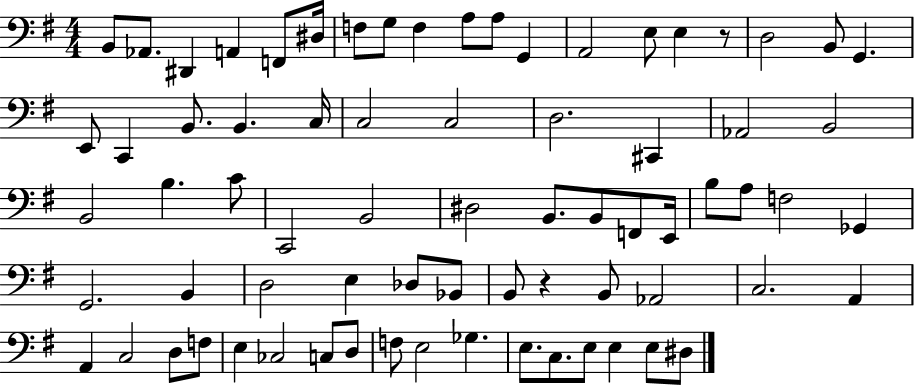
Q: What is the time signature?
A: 4/4